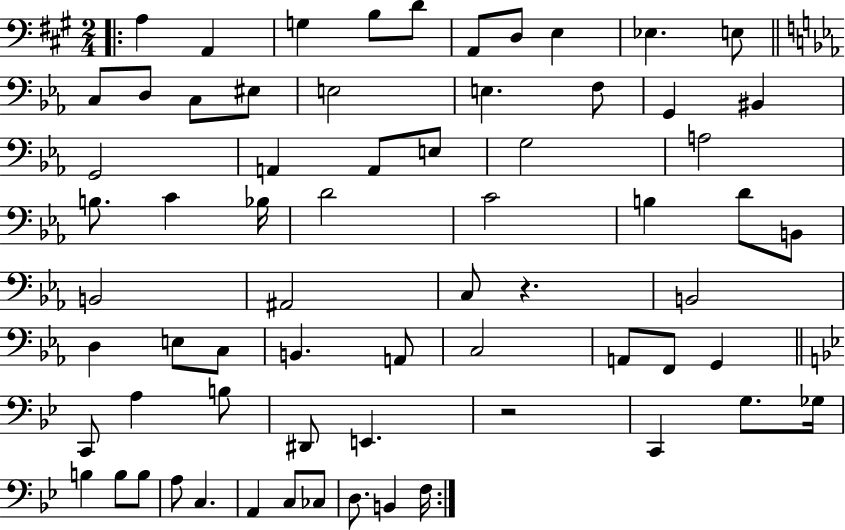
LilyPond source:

{
  \clef bass
  \numericTimeSignature
  \time 2/4
  \key a \major
  \repeat volta 2 { \bar ".|:" a4 a,4 | g4 b8 d'8 | a,8 d8 e4 | ees4. e8 | \break \bar "||" \break \key ees \major c8 d8 c8 eis8 | e2 | e4. f8 | g,4 bis,4 | \break g,2 | a,4 a,8 e8 | g2 | a2 | \break b8. c'4 bes16 | d'2 | c'2 | b4 d'8 b,8 | \break b,2 | ais,2 | c8 r4. | b,2 | \break d4 e8 c8 | b,4. a,8 | c2 | a,8 f,8 g,4 | \break \bar "||" \break \key bes \major c,8 a4 b8 | dis,8 e,4. | r2 | c,4 g8. ges16 | \break b4 b8 b8 | a8 c4. | a,4 c8 ces8 | d8. b,4 f16 | \break }
}